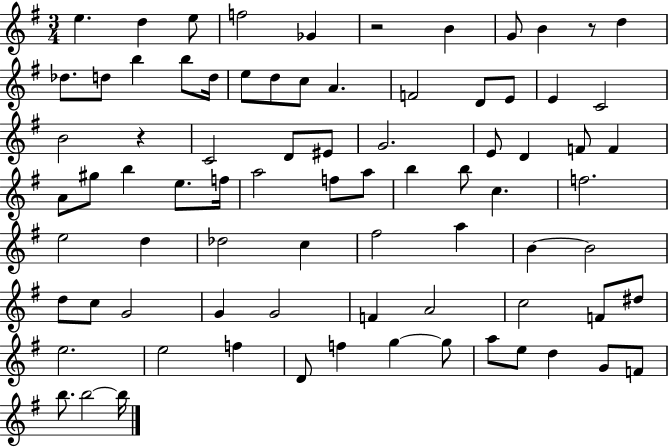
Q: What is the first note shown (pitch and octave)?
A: E5